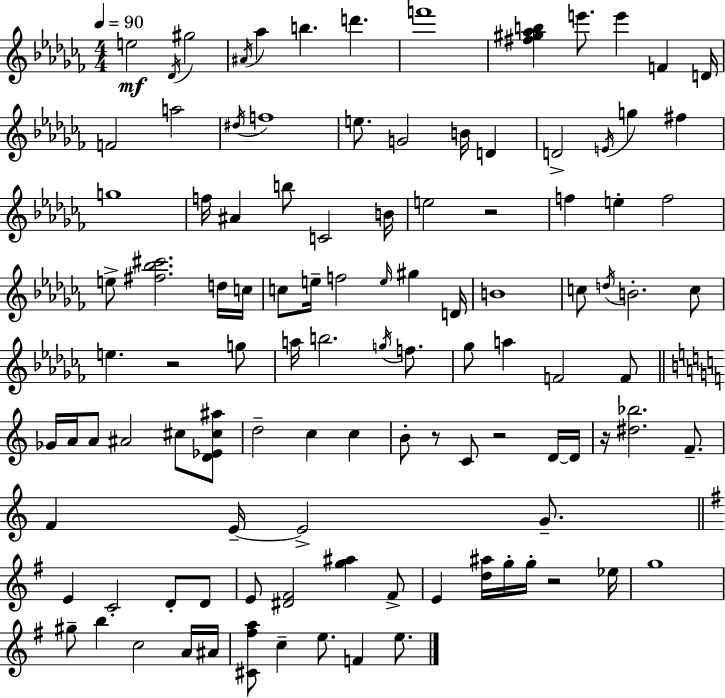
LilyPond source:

{
  \clef treble
  \numericTimeSignature
  \time 4/4
  \key aes \minor
  \tempo 4 = 90
  e''2\mf \acciaccatura { des'16 } gis''2 | \acciaccatura { ais'16 } aes''4 b''4. d'''4. | f'''1 | <fis'' gis'' aes'' b''>4 e'''8. e'''4 f'4 d'16 | \break f'2 a''2 | \acciaccatura { dis''16 } f''1 | e''8. g'2 b'16 d'4 | d'2-> \acciaccatura { e'16 } g''4 fis''4 | \break g''1 | f''16 ais'4 b''8 c'2 b'16 | e''2 r2 | f''4 e''4-. f''2 | \break e''8-> <fis'' bes'' cis'''>2. d''16 c''16 | c''8 e''16-- f''2 \grace { e''16 } gis''4 d'16 | b'1 | c''8 \acciaccatura { d''16 } b'2.-. c''8 | \break e''4. r2 g''8 | a''16 b''2. \acciaccatura { g''16 } f''8. | ges''8 a''4 f'2 f'8 | \bar "||" \break \key a \minor ges'16 a'16 a'8 ais'2 cis''8 <d' ees' cis'' ais''>8 | d''2-- c''4 c''4 | b'8-. r8 c'8 r2 d'16~ d'16 | r16 <dis'' bes''>2. f'8.-- | \break f'4 e'16--~ e'2-> g'8.-- | \bar "||" \break \key g \major e'4 c'2-. d'8-. d'8 | e'8 <dis' fis'>2 <g'' ais''>4 fis'8-> | e'4 <d'' ais''>16 g''16-. g''16-. r2 ees''16 | g''1 | \break gis''8-- b''4 c''2 a'16 ais'16 | <cis' fis'' a''>8 c''4-- e''8. f'4 e''8. | \bar "|."
}